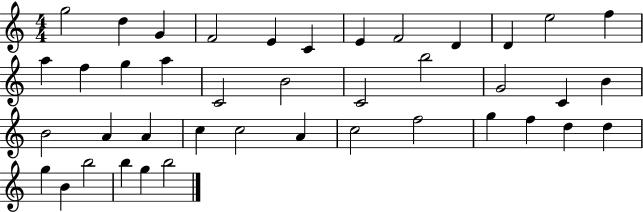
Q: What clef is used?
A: treble